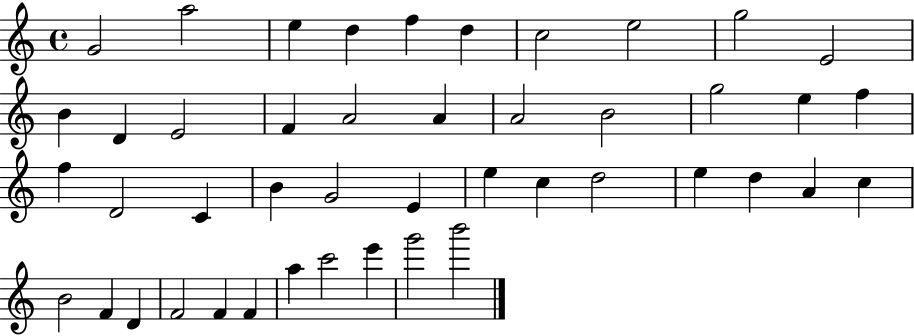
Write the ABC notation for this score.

X:1
T:
M:C
L:1/8
K:C
G4 a4 | e2 d2 f2 d2 | c4 e4 | g4 E4 |
B2 D2 E4 | F2 A4 A2 | A4 B4 | g4 e2 f2 |
f2 D4 C2 | B2 G4 E2 | e2 c2 d4 | e2 d2 A2 c2 |
B4 F2 D2 | F4 F2 F2 | a2 c'4 e'2 | g'4 b'4 |]